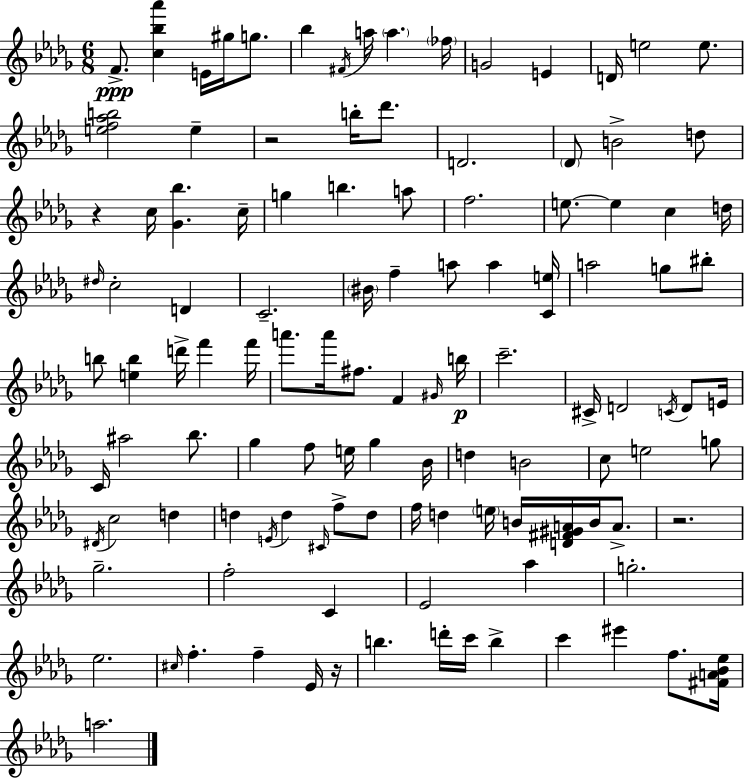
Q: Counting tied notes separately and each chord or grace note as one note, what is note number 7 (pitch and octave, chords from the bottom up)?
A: F#4